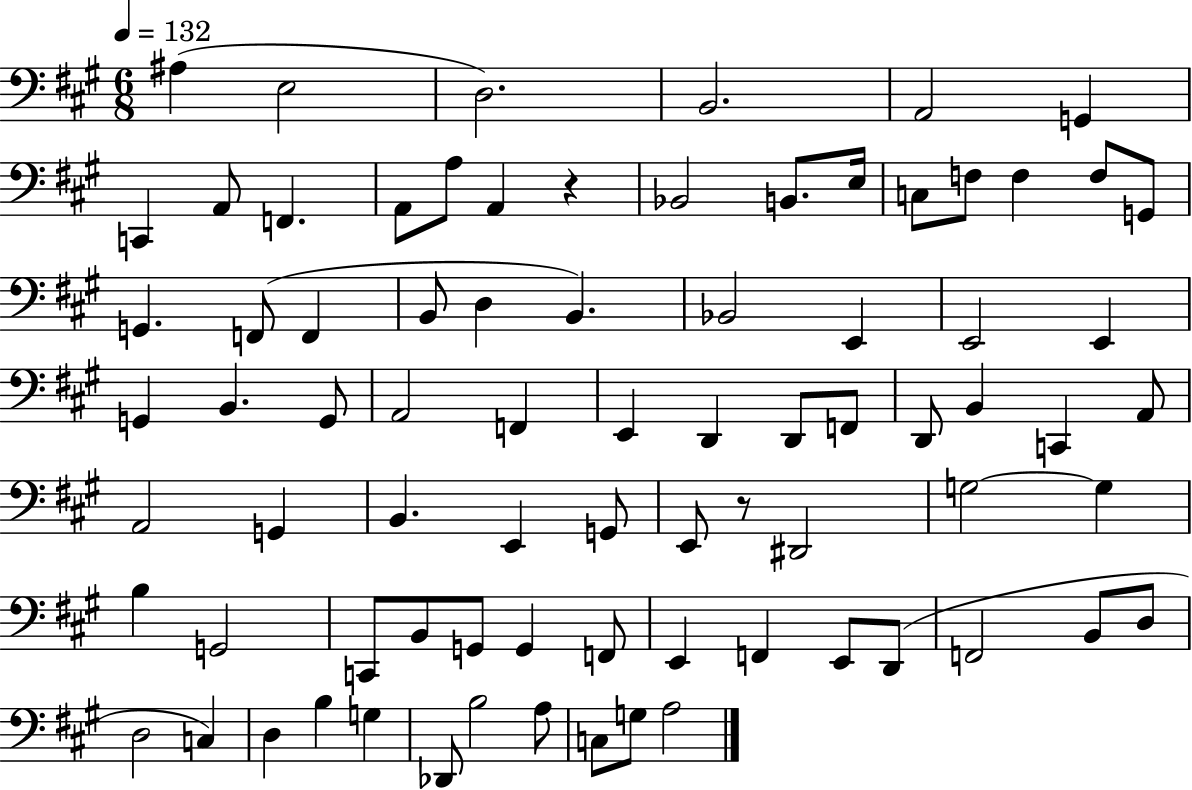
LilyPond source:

{
  \clef bass
  \numericTimeSignature
  \time 6/8
  \key a \major
  \tempo 4 = 132
  ais4( e2 | d2.) | b,2. | a,2 g,4 | \break c,4 a,8 f,4. | a,8 a8 a,4 r4 | bes,2 b,8. e16 | c8 f8 f4 f8 g,8 | \break g,4. f,8( f,4 | b,8 d4 b,4.) | bes,2 e,4 | e,2 e,4 | \break g,4 b,4. g,8 | a,2 f,4 | e,4 d,4 d,8 f,8 | d,8 b,4 c,4 a,8 | \break a,2 g,4 | b,4. e,4 g,8 | e,8 r8 dis,2 | g2~ g4 | \break b4 g,2 | c,8 b,8 g,8 g,4 f,8 | e,4 f,4 e,8 d,8( | f,2 b,8 d8 | \break d2 c4) | d4 b4 g4 | des,8 b2 a8 | c8 g8 a2 | \break \bar "|."
}